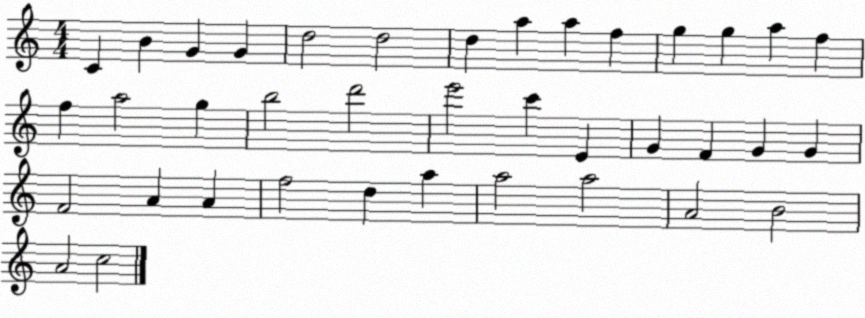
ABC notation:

X:1
T:
M:4/4
L:1/8
K:C
C2 B2 G2 G2 | d4 d4 | d2 a2 a2 f2 | g2 g2 a2 f2 |
f2 a4 g2 | b4 d'4 | e'4 c'2 E2 | G2 F2 G2 G2 |
F4 A2 A2 | f4 d2 a2 | a4 a4 | A4 B4 |
A4 c4 |]